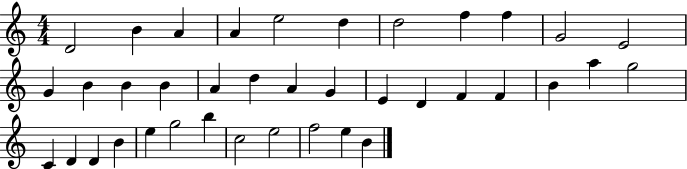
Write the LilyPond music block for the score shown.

{
  \clef treble
  \numericTimeSignature
  \time 4/4
  \key c \major
  d'2 b'4 a'4 | a'4 e''2 d''4 | d''2 f''4 f''4 | g'2 e'2 | \break g'4 b'4 b'4 b'4 | a'4 d''4 a'4 g'4 | e'4 d'4 f'4 f'4 | b'4 a''4 g''2 | \break c'4 d'4 d'4 b'4 | e''4 g''2 b''4 | c''2 e''2 | f''2 e''4 b'4 | \break \bar "|."
}